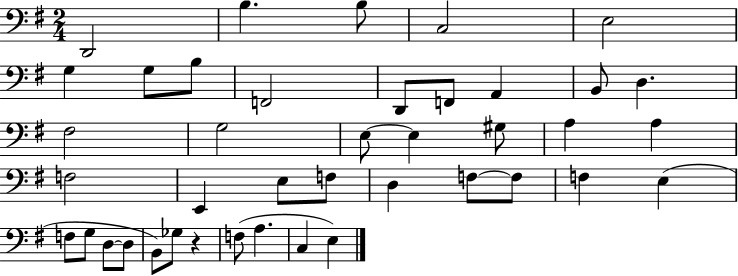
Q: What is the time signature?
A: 2/4